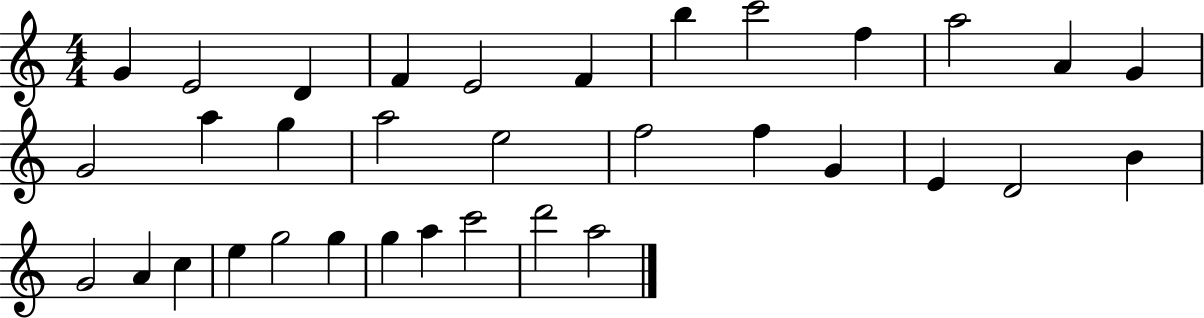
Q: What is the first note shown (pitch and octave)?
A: G4